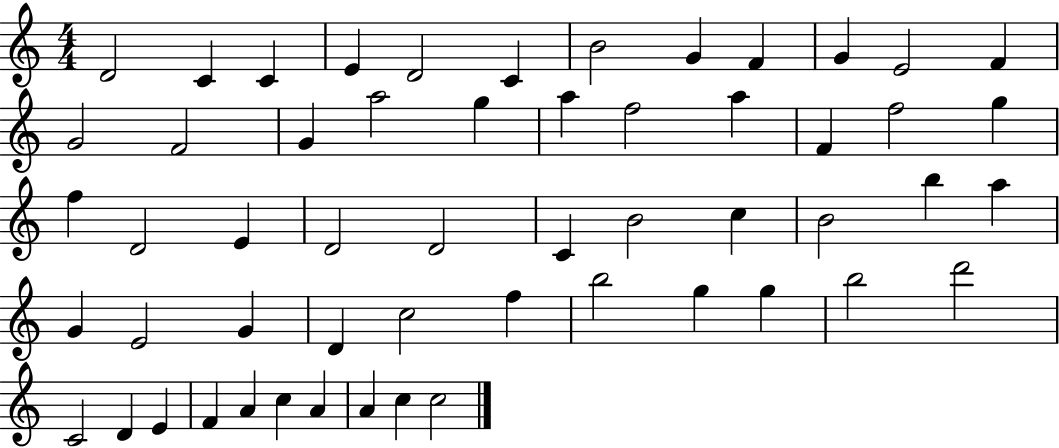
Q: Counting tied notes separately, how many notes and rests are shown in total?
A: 55